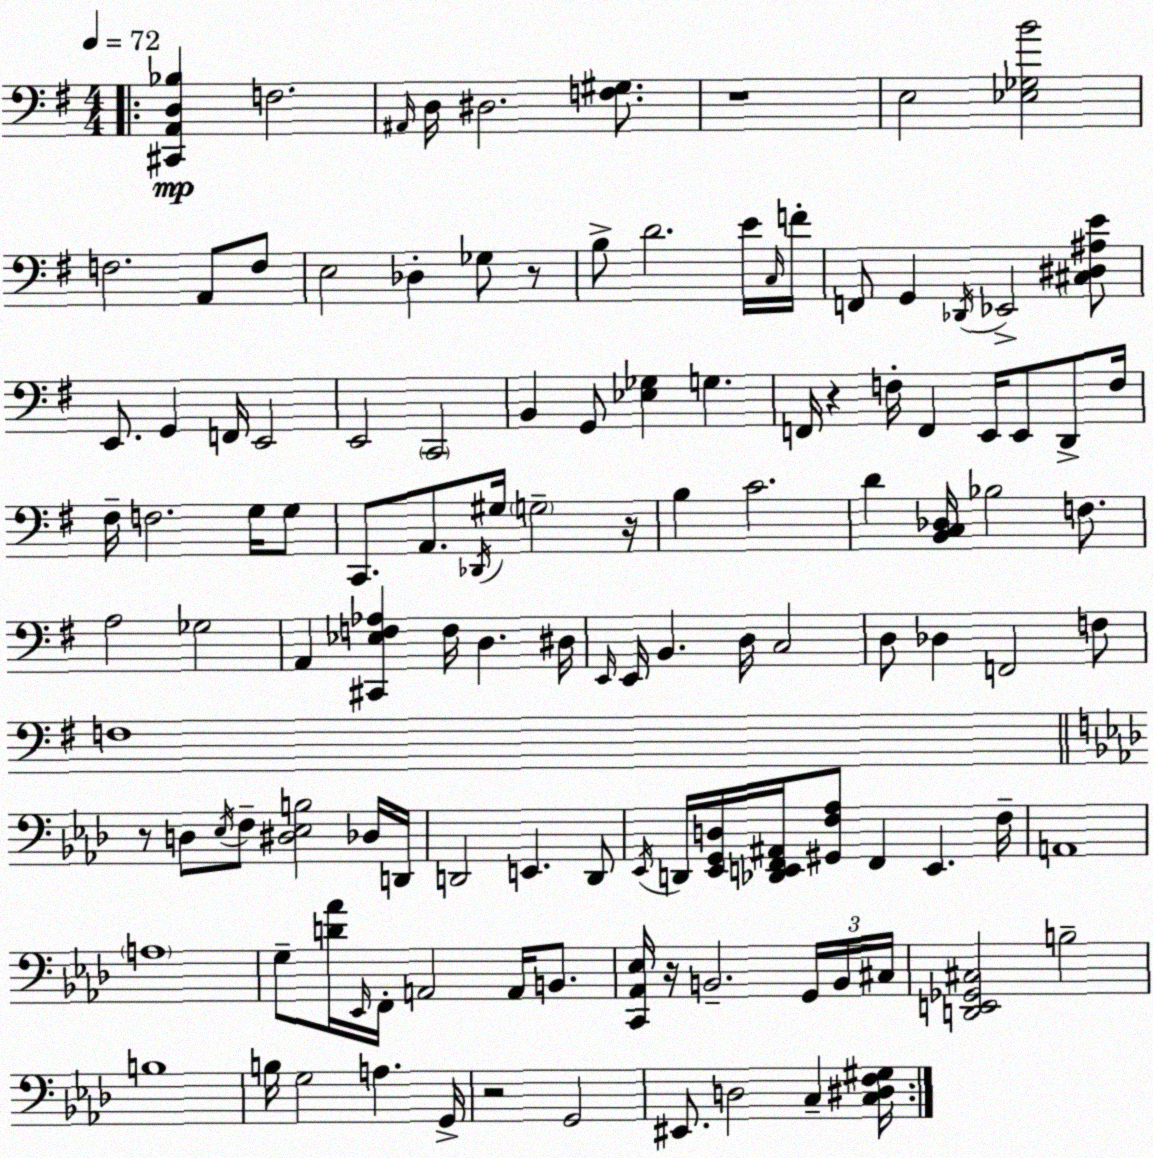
X:1
T:
M:4/4
L:1/8
Q:1/4=72
K:G clef=bass
|: !mp![^C,,A,,D,_B,]2 =F,6 | {^A,,/2} D,/2 ^D,6 [=F,^G,]3/2 | z8 | E,4 [_E,_G,B]4 |
=F,6 A,, =F, | E,4 ._D,2 _G, z | !accent!B, D6 E/2 {C,/2} .=F/2 | =F,, G,,2 {/_D,,/2} !accent!_E,,4 [^C,^D,^A,=E] |
E,,3/2 G,,2 =F,,/2 E,,4 | E,,4 C,,4 | B,,2 G,, [_E,_G,]2 =G,3 | =F,,/2 z2 .=F,/2 =F,,2 E,,/2 E,, !accent!D,, =F,/2 |
!tenuto!F,/2 =F,6 G,/2 G, | C,,3/2 A,,3/2 {/_D,,/2} ^G,/2 !tenuto!=G,4 z/2 | B,2 C6 | D2 [B,,C,_D,]/2 _B,4 =F,3/2 |
A,4 _G,4 | A,,2 [^C,,_E,=F,_A,]2 =F,/2 D,3 ^D,/2 | {E,,/2} E,,/2 B,,3 D,/2 C,4 | D, _D,2 =F,,4 =F, |
=F,8 ||
K:Ab clef=bass
z =D, {/E,/2} !tenuto!F, [^D,E,=B,]4 _D,/2 =D,,/2 | =D,,4 =E,,3 =D,, | {/E,,/2} =D,,/2 [E,,G,,=D,]/2 [_D,,=E,,F,,^A,,]/2 [^G,,F,_A,] F,,2 =E,,3 !tenuto!F,/2 | =A,,8 |
=A,8 | !tenuto!G, [=DA]/2 {E,,/2} .F,,/2 =A,,4 =A,,/2 =B,,3/2 | [C,,A,,E,]/2 z/2 !tenuto!=B,,6 (3G,,/2 =B,,/2 ^C,/2 | [=D,,=E,,_G,,^C,]4 !tenuto!=B,4 |
=B,8 | =B,/2 G,4 =A,3 !accent!G,,/2 | z4 G,,4 | ^E,,3/2 =D,4 !tenuto!C,2 [C,^D,F,^G,]/2 :|